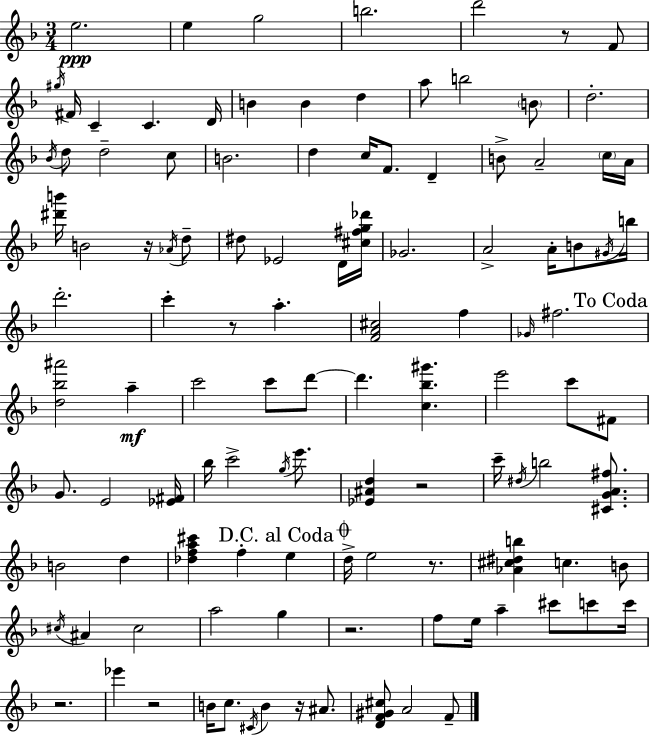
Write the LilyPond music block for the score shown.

{
  \clef treble
  \numericTimeSignature
  \time 3/4
  \key d \minor
  e''2.\ppp | e''4 g''2 | b''2. | d'''2 r8 f'8 | \break \acciaccatura { gis''16 } fis'16 c'4-- c'4. d'16 | b'4 b'4 d''4 | a''8 b''2 \parenthesize b'8 | d''2.-. | \break \acciaccatura { bes'16 } d''8 d''2-- c''8 | b'2. | d''4 c''16 f'8. d'4-- | b'8-> a'2-- \parenthesize c''16 a'16 | \break <dis''' b'''>16 b'2 r16 \acciaccatura { aes'16 } d''8-- | dis''8 ees'2 d'16 <cis'' fis'' g'' des'''>16 | ges'2. | a'2-> a'16-. b'8 \acciaccatura { gis'16 } b''16 | \break d'''2.-. | c'''4-. r8 a''4.-. | <f' a' cis''>2 f''4 | \grace { ges'16 } fis''2. | \break \once \override Score.RehearsalMark.break-visibility = #begin-of-line-invisible \once \override Score.RehearsalMark.self-alignment-X = #RIGHT \mark "To Coda" <d'' bes'' ais'''>2 a''4--\mf | c'''2 c'''8 d'''8~ | d'''4. <c'' bes'' gis'''>4. | e'''2 c'''8 fis'8 | \break g'8. e'2 <ees' fis'>16 | bes''16 c'''2-> \acciaccatura { g''16 } e'''8. | <ees' ais' d''>4 r2 | c'''16-- \acciaccatura { dis''16 } b''2 <cis' g' a' fis''>8. | \break b'2 d''4 | <des'' f'' a'' cis'''>4 f''4-. e''4 | \once \override Score.RehearsalMark.break-visibility = #begin-of-line-invisible \once \override Score.RehearsalMark.self-alignment-X = #RIGHT \mark "D.C. al Coda" <>^\markup { \musicglyph "scripts.coda" } d''16-> e''2 r8. | <aes' cis'' dis'' b''>4 c''4. b'8 | \break \acciaccatura { cis''16 } ais'4 cis''2 | a''2 g''4 | r2. | f''8 e''16 a''4-- cis'''8 c'''8 c'''16 | \break r2. | ees'''4 r2 | b'16 c''8. \acciaccatura { cis'16 } b'4 r16 ais'8. | <d' f' gis' cis''>8 a'2 f'8-- | \break \bar "|."
}